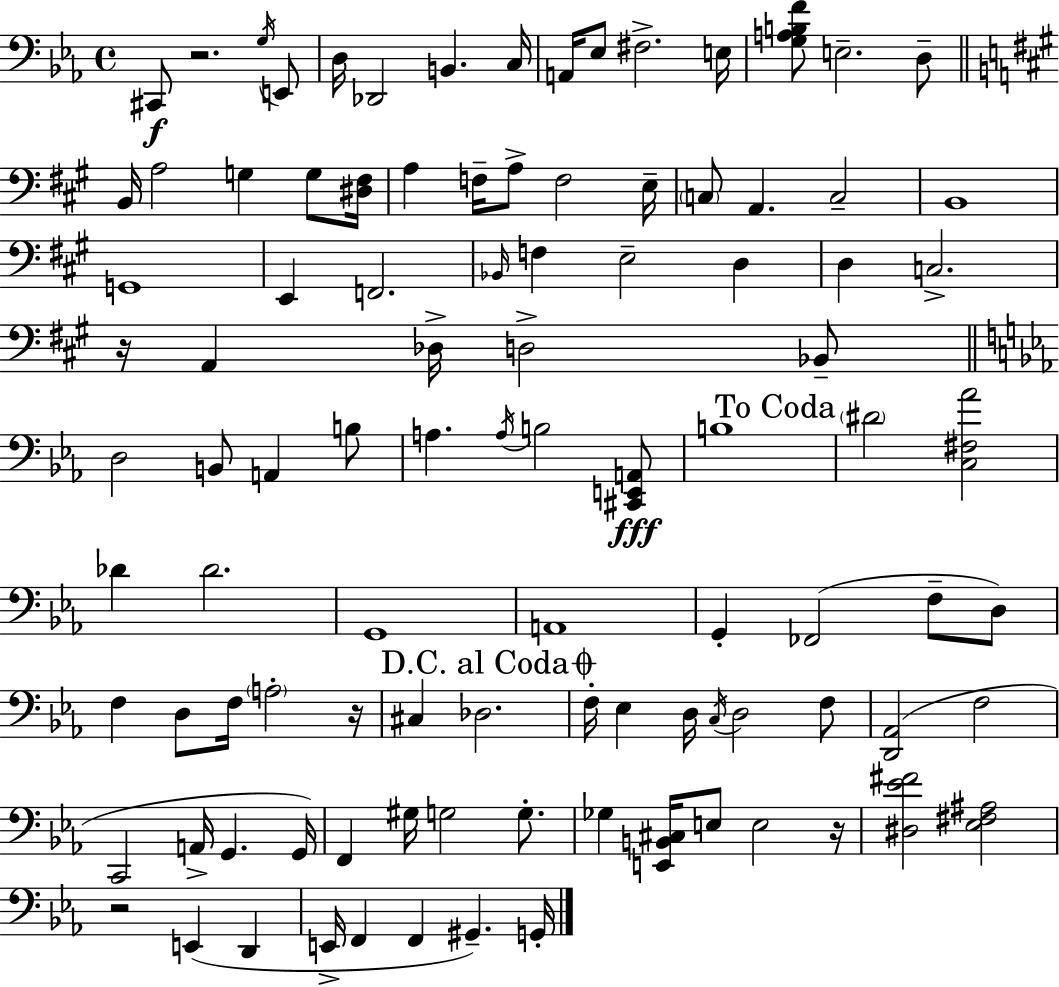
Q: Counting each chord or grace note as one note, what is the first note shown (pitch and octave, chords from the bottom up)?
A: C#2